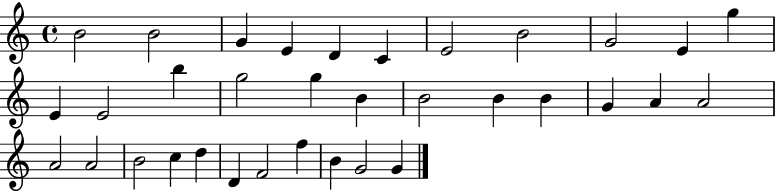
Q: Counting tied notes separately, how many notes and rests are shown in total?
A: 34